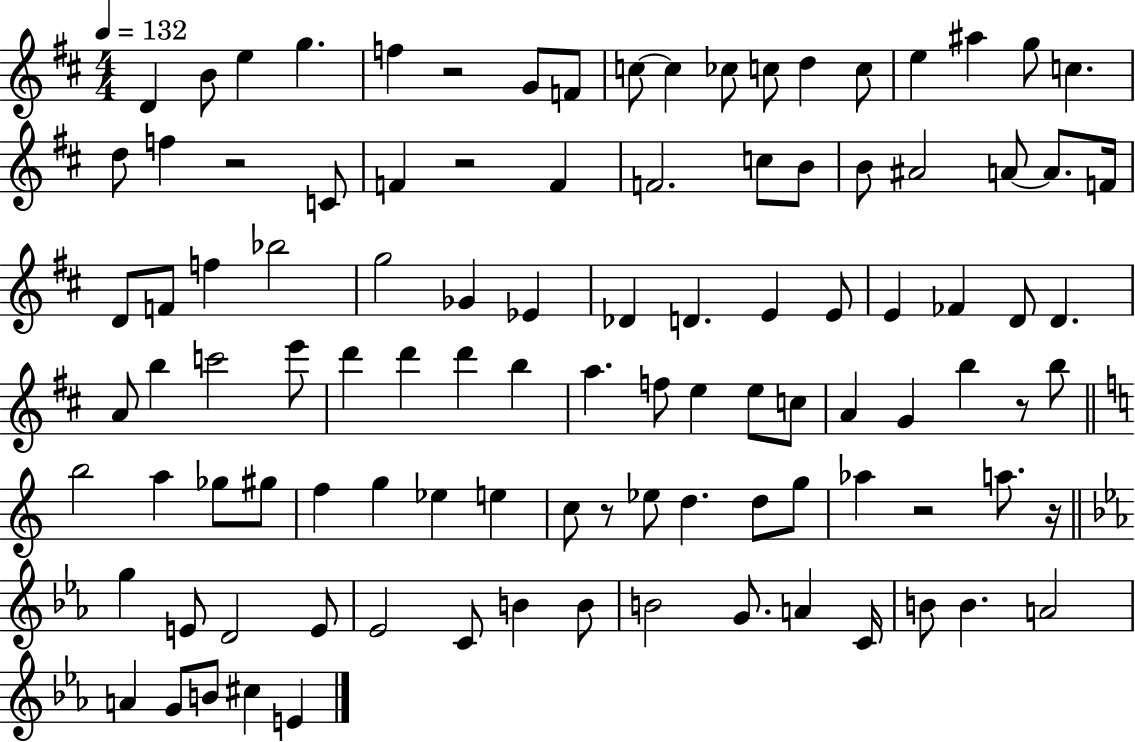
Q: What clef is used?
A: treble